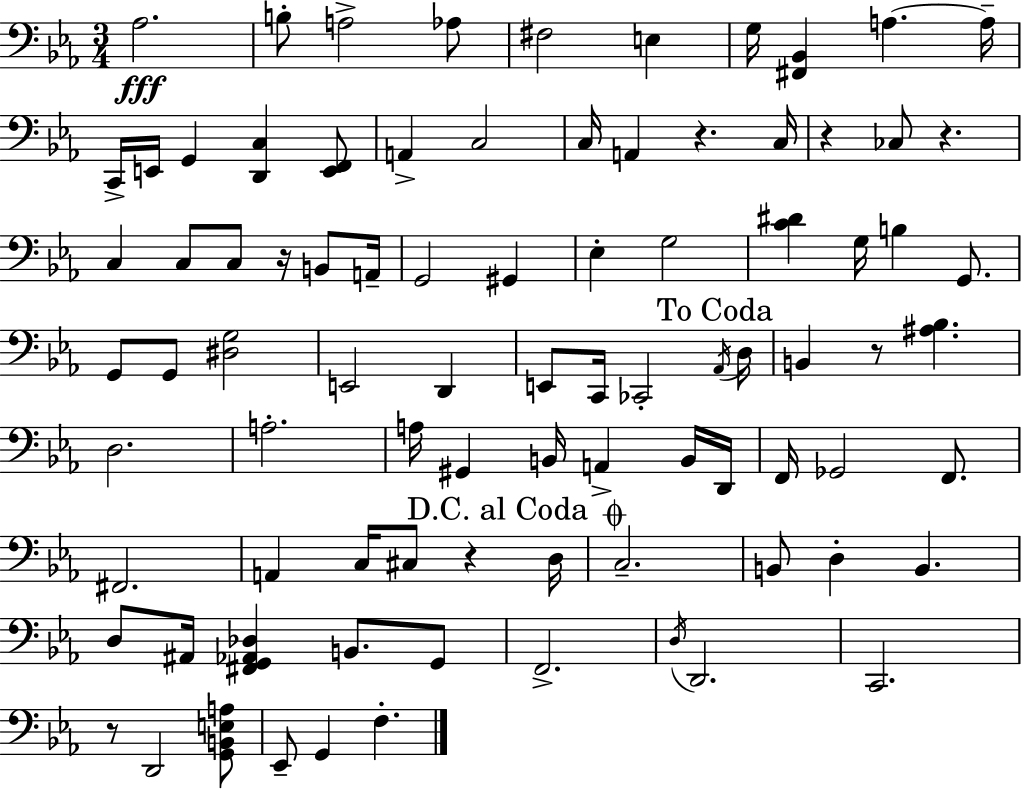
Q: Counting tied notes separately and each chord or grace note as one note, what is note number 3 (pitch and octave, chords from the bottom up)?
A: A3